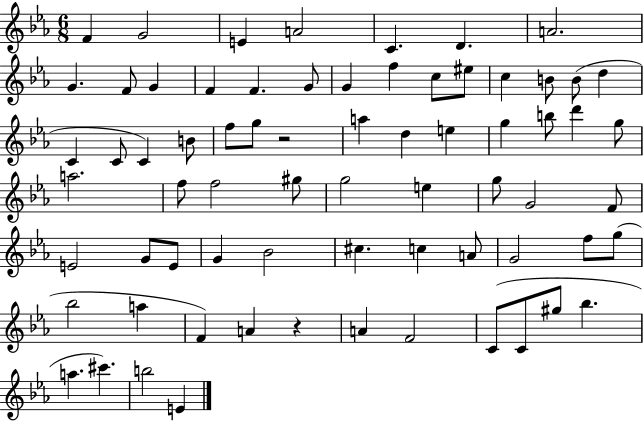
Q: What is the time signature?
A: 6/8